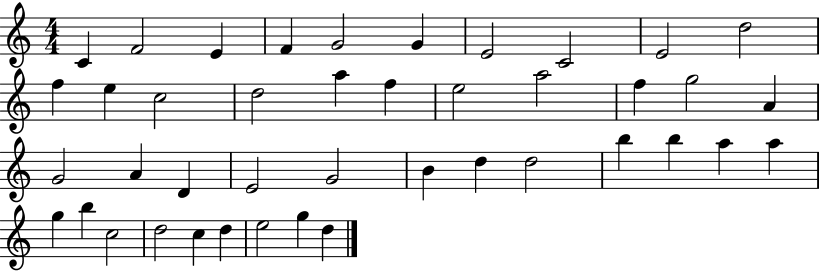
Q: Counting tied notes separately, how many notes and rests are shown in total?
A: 42